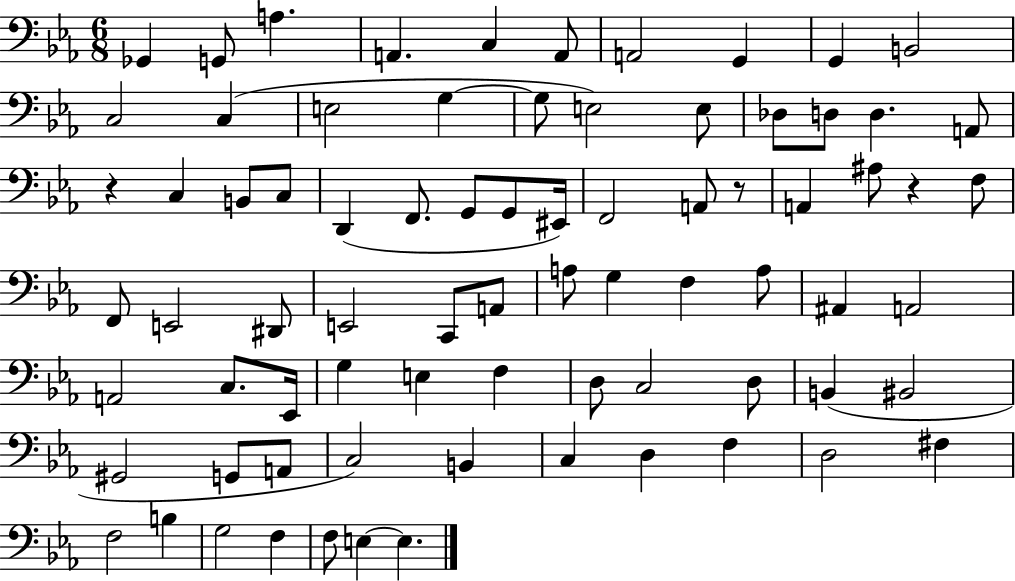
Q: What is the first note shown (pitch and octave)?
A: Gb2